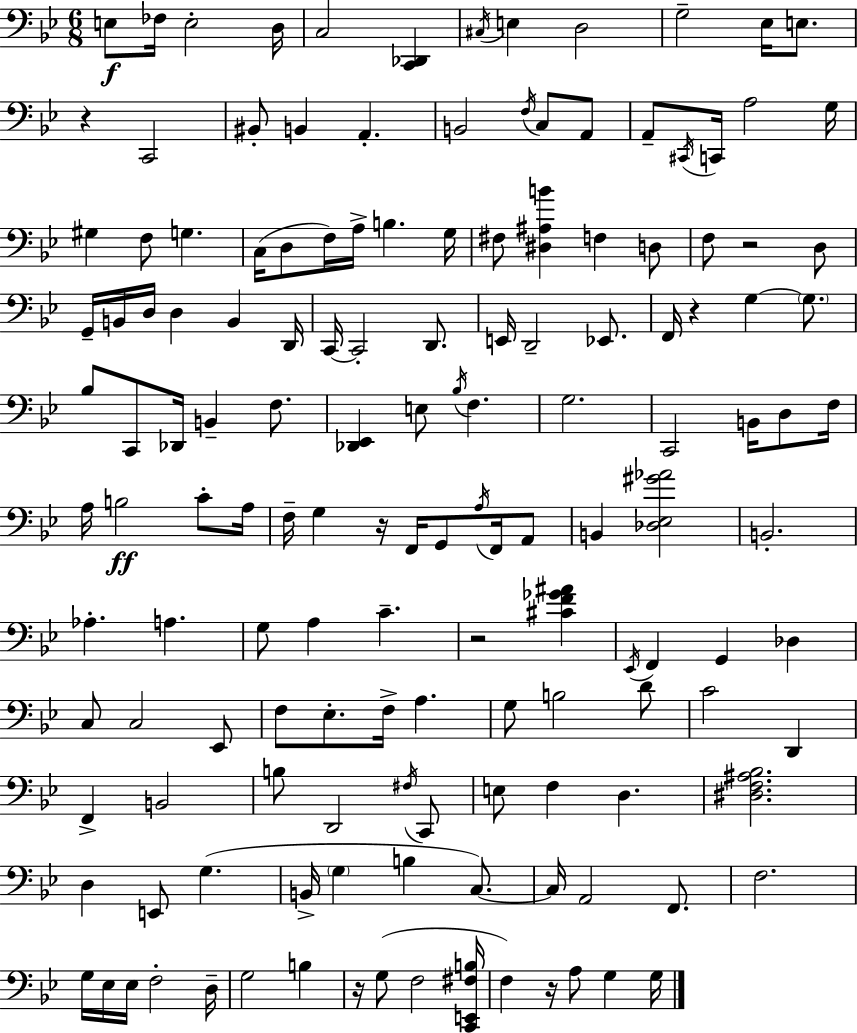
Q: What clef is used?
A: bass